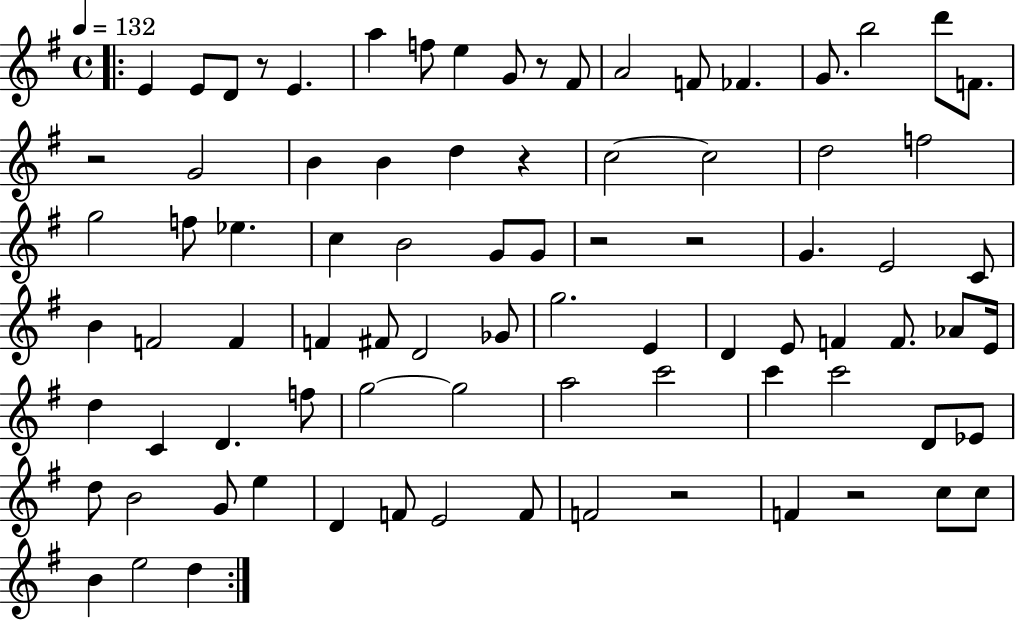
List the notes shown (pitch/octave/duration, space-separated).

E4/q E4/e D4/e R/e E4/q. A5/q F5/e E5/q G4/e R/e F#4/e A4/h F4/e Fb4/q. G4/e. B5/h D6/e F4/e. R/h G4/h B4/q B4/q D5/q R/q C5/h C5/h D5/h F5/h G5/h F5/e Eb5/q. C5/q B4/h G4/e G4/e R/h R/h G4/q. E4/h C4/e B4/q F4/h F4/q F4/q F#4/e D4/h Gb4/e G5/h. E4/q D4/q E4/e F4/q F4/e. Ab4/e E4/s D5/q C4/q D4/q. F5/e G5/h G5/h A5/h C6/h C6/q C6/h D4/e Eb4/e D5/e B4/h G4/e E5/q D4/q F4/e E4/h F4/e F4/h R/h F4/q R/h C5/e C5/e B4/q E5/h D5/q